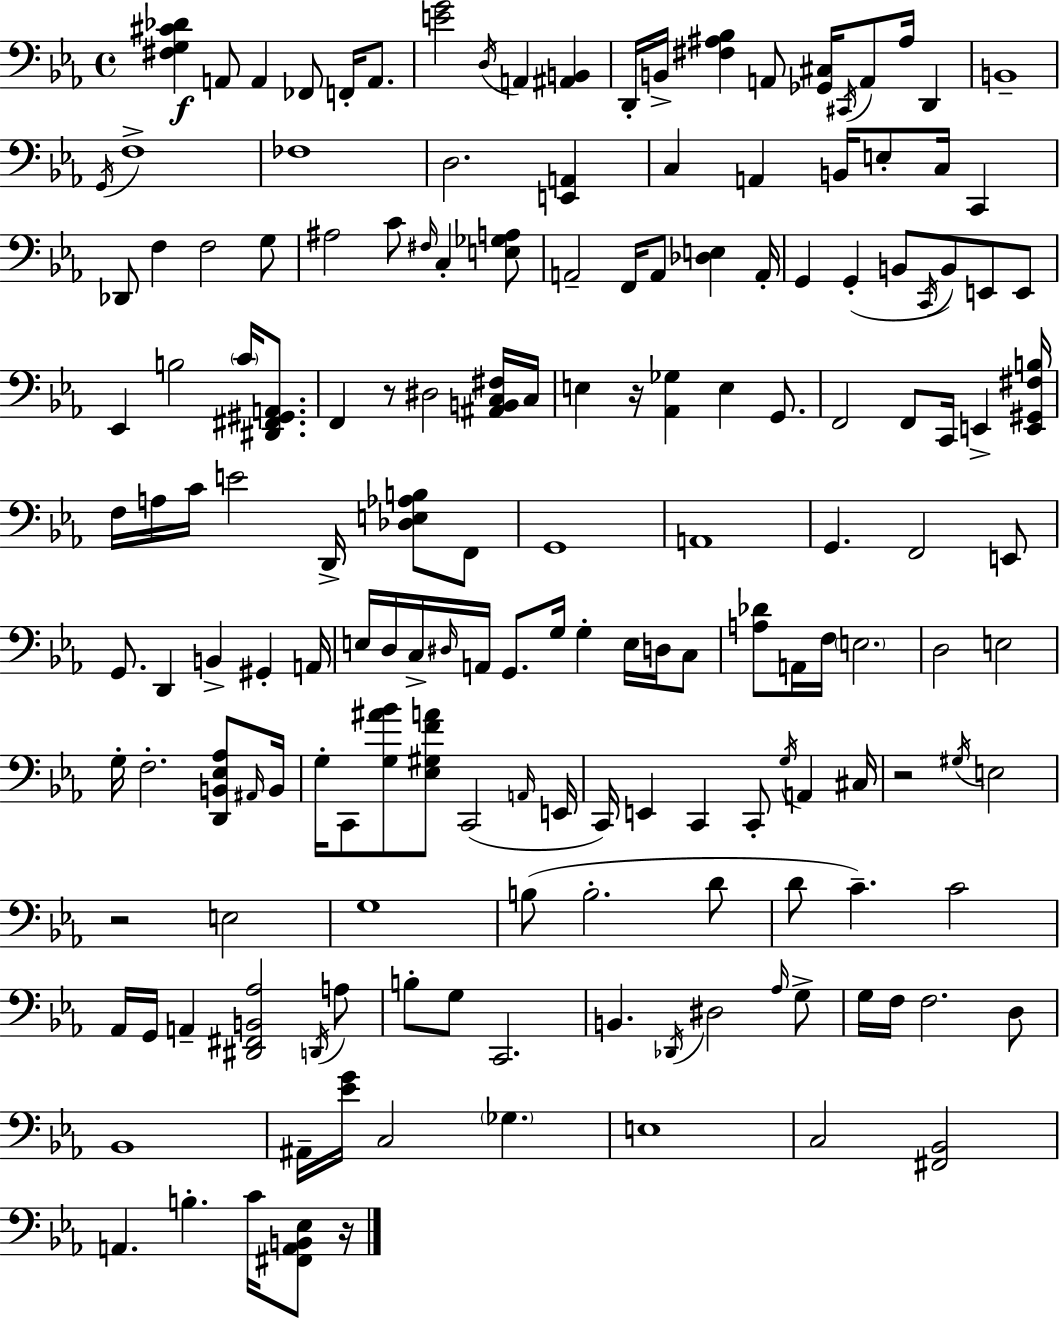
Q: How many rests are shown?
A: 5